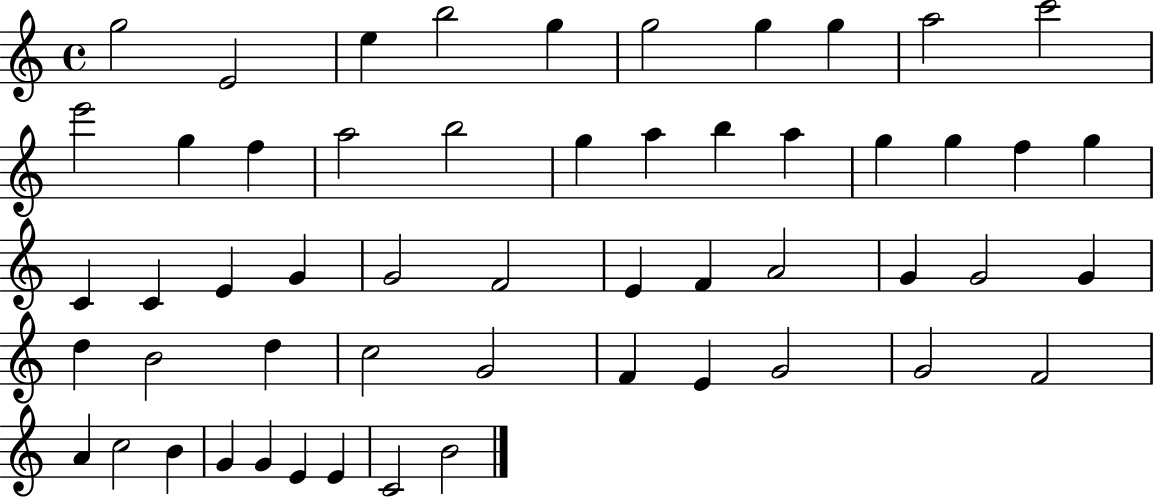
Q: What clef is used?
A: treble